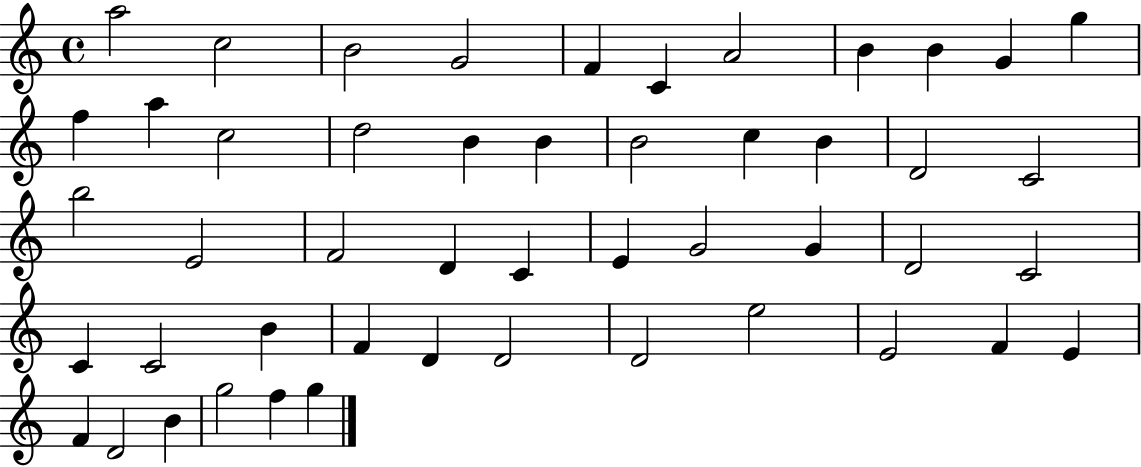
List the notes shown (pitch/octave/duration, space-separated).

A5/h C5/h B4/h G4/h F4/q C4/q A4/h B4/q B4/q G4/q G5/q F5/q A5/q C5/h D5/h B4/q B4/q B4/h C5/q B4/q D4/h C4/h B5/h E4/h F4/h D4/q C4/q E4/q G4/h G4/q D4/h C4/h C4/q C4/h B4/q F4/q D4/q D4/h D4/h E5/h E4/h F4/q E4/q F4/q D4/h B4/q G5/h F5/q G5/q